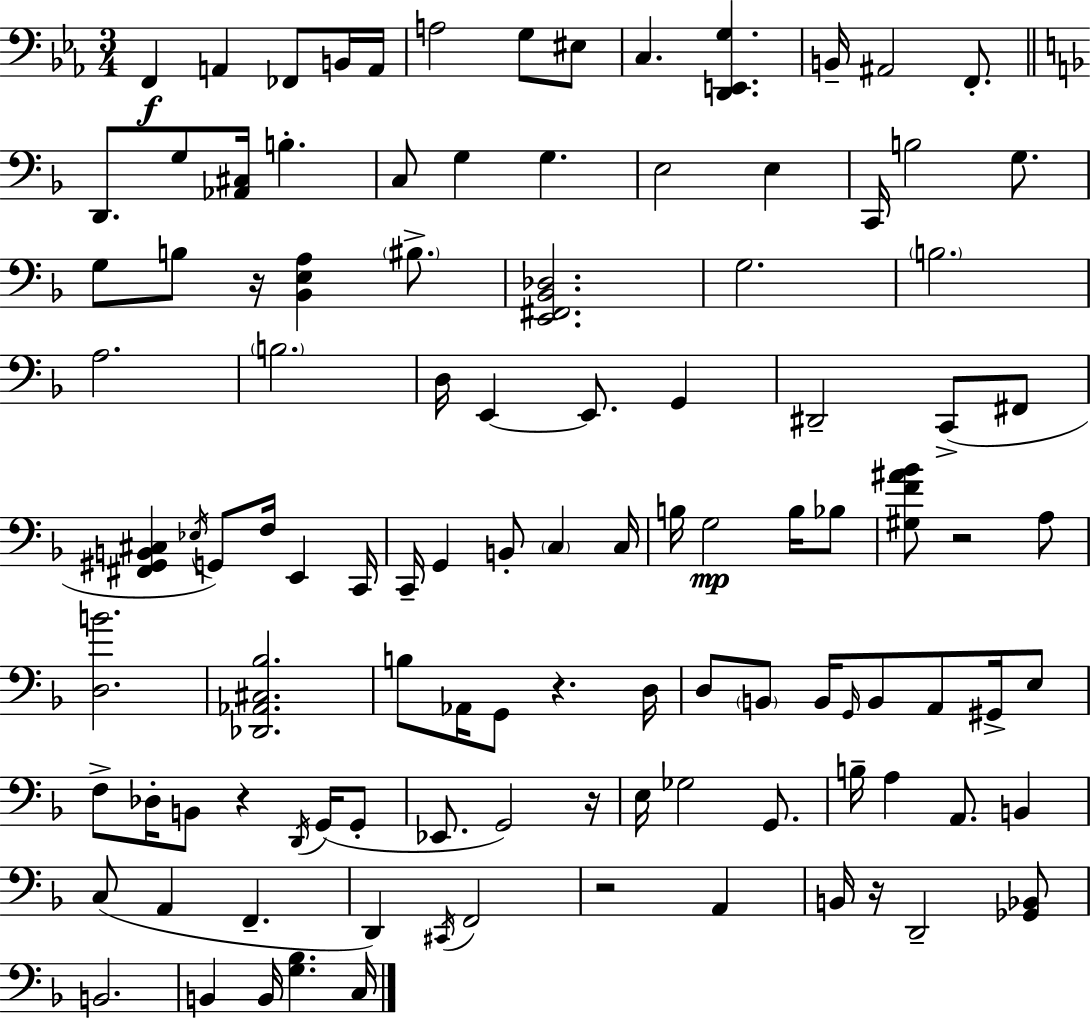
X:1
T:
M:3/4
L:1/8
K:Cm clef=bass
!f!F,,2 =A,,2 _F,, =B,,/2 =A,,/2 | =A,4 G, ^E, | C,3 [D,,=E,,G,]3 | !tenuto!=B,,/2 ^A,,4 .F,,3/2 ||
K:Dm clef=bass
D,,3/2 G, [_A,,^C,]/2 .=B,3 | C, G,2 G,3 | E,4 E,2 | C,,/2 =B,4 G,3/2 |
G, =B, z/2 [_B,,E,A,]2 !accent!^B,3/2 | [E,,^F,,B,,_D,]6 | G,6 | =B,6 |
A,6 | =B,6 | D,/2 E,,2- E,,3/2 G,,2 | !tenuto!^D,,4 (!accent!C,, ^F,, |
[^F,,^G,,=B,,^C,]2 {/_E,/2} =G,,) =F,/2 =E,,2 =C,,/2 | !tenuto!C,,/2 G,,2 .=B,, C,2 C,/2 | =B,/2 !mp!G,4 =B,/2 _B, | [^G,F^AB] z4 =A, |
[D,=B]6 | [_D,,_A,,^C,B,]6 | =B, _A,,/2 G,, z3 D,/2 | D, =B,, =B,,/2 {G,,/2} =B,, A,, !accent!^G,,/2 E, |
!accent!F, ._D,/2 =B,, z2 {/=D,,/2} (G,,/2 .G,, | _E,,3/2 G,,4) z/2 | E,/2 _G,4 =G,,3/2 | !tenuto!=B,/2 A,2 A,,3/2 =B,,2 |
(C, A,,2 !tenuto!F,,3 | D,,2) {/^C,,/2} F,,4 | z4 A,,2 | =B,,/2 z/2 !tenuto!D,,4 [_G,,_B,,] |
=B,,6 | =B,,2 =B,,/2 [G,_B,]3 C,/2 |]